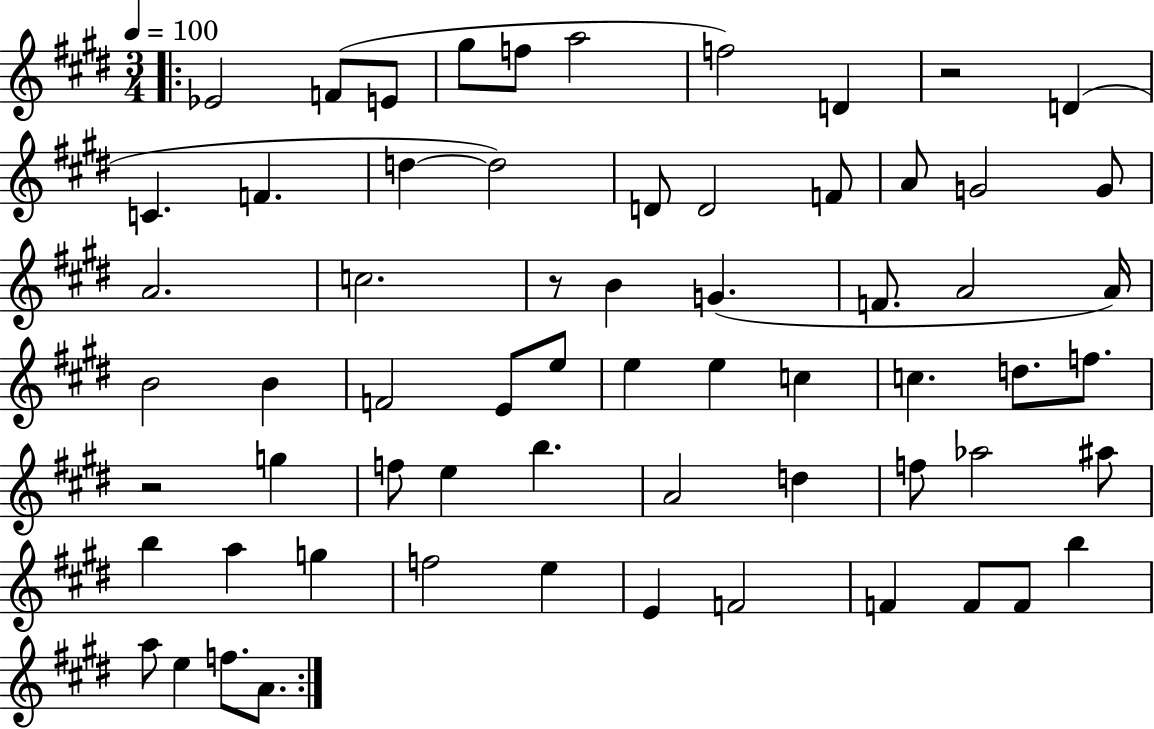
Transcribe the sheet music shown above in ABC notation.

X:1
T:
M:3/4
L:1/8
Q:1/4=100
K:E
|: _E4 (=F =E | g =f a4 | =f4) =D2 | z4 (=D2 |
=C3 =F3 | =d2- =d4) | =D =D4 =F | A =G4 =G |
A6 | =c6 | z B2 (=G3 | =F3/2 A4 A/2) |
B4 B2 | =F4 E e | e2 e2 =c2 | =c3 =d3/2 =f3/2 |
z4 =g2 | =f e2 b3 | A4 =d2 | =f _a4 ^a |
b2 a2 =g2 | =f4 e2 | E2 =F4 | =F2 =F =F b2 |
a e2 =f3/2 A3/2 :|